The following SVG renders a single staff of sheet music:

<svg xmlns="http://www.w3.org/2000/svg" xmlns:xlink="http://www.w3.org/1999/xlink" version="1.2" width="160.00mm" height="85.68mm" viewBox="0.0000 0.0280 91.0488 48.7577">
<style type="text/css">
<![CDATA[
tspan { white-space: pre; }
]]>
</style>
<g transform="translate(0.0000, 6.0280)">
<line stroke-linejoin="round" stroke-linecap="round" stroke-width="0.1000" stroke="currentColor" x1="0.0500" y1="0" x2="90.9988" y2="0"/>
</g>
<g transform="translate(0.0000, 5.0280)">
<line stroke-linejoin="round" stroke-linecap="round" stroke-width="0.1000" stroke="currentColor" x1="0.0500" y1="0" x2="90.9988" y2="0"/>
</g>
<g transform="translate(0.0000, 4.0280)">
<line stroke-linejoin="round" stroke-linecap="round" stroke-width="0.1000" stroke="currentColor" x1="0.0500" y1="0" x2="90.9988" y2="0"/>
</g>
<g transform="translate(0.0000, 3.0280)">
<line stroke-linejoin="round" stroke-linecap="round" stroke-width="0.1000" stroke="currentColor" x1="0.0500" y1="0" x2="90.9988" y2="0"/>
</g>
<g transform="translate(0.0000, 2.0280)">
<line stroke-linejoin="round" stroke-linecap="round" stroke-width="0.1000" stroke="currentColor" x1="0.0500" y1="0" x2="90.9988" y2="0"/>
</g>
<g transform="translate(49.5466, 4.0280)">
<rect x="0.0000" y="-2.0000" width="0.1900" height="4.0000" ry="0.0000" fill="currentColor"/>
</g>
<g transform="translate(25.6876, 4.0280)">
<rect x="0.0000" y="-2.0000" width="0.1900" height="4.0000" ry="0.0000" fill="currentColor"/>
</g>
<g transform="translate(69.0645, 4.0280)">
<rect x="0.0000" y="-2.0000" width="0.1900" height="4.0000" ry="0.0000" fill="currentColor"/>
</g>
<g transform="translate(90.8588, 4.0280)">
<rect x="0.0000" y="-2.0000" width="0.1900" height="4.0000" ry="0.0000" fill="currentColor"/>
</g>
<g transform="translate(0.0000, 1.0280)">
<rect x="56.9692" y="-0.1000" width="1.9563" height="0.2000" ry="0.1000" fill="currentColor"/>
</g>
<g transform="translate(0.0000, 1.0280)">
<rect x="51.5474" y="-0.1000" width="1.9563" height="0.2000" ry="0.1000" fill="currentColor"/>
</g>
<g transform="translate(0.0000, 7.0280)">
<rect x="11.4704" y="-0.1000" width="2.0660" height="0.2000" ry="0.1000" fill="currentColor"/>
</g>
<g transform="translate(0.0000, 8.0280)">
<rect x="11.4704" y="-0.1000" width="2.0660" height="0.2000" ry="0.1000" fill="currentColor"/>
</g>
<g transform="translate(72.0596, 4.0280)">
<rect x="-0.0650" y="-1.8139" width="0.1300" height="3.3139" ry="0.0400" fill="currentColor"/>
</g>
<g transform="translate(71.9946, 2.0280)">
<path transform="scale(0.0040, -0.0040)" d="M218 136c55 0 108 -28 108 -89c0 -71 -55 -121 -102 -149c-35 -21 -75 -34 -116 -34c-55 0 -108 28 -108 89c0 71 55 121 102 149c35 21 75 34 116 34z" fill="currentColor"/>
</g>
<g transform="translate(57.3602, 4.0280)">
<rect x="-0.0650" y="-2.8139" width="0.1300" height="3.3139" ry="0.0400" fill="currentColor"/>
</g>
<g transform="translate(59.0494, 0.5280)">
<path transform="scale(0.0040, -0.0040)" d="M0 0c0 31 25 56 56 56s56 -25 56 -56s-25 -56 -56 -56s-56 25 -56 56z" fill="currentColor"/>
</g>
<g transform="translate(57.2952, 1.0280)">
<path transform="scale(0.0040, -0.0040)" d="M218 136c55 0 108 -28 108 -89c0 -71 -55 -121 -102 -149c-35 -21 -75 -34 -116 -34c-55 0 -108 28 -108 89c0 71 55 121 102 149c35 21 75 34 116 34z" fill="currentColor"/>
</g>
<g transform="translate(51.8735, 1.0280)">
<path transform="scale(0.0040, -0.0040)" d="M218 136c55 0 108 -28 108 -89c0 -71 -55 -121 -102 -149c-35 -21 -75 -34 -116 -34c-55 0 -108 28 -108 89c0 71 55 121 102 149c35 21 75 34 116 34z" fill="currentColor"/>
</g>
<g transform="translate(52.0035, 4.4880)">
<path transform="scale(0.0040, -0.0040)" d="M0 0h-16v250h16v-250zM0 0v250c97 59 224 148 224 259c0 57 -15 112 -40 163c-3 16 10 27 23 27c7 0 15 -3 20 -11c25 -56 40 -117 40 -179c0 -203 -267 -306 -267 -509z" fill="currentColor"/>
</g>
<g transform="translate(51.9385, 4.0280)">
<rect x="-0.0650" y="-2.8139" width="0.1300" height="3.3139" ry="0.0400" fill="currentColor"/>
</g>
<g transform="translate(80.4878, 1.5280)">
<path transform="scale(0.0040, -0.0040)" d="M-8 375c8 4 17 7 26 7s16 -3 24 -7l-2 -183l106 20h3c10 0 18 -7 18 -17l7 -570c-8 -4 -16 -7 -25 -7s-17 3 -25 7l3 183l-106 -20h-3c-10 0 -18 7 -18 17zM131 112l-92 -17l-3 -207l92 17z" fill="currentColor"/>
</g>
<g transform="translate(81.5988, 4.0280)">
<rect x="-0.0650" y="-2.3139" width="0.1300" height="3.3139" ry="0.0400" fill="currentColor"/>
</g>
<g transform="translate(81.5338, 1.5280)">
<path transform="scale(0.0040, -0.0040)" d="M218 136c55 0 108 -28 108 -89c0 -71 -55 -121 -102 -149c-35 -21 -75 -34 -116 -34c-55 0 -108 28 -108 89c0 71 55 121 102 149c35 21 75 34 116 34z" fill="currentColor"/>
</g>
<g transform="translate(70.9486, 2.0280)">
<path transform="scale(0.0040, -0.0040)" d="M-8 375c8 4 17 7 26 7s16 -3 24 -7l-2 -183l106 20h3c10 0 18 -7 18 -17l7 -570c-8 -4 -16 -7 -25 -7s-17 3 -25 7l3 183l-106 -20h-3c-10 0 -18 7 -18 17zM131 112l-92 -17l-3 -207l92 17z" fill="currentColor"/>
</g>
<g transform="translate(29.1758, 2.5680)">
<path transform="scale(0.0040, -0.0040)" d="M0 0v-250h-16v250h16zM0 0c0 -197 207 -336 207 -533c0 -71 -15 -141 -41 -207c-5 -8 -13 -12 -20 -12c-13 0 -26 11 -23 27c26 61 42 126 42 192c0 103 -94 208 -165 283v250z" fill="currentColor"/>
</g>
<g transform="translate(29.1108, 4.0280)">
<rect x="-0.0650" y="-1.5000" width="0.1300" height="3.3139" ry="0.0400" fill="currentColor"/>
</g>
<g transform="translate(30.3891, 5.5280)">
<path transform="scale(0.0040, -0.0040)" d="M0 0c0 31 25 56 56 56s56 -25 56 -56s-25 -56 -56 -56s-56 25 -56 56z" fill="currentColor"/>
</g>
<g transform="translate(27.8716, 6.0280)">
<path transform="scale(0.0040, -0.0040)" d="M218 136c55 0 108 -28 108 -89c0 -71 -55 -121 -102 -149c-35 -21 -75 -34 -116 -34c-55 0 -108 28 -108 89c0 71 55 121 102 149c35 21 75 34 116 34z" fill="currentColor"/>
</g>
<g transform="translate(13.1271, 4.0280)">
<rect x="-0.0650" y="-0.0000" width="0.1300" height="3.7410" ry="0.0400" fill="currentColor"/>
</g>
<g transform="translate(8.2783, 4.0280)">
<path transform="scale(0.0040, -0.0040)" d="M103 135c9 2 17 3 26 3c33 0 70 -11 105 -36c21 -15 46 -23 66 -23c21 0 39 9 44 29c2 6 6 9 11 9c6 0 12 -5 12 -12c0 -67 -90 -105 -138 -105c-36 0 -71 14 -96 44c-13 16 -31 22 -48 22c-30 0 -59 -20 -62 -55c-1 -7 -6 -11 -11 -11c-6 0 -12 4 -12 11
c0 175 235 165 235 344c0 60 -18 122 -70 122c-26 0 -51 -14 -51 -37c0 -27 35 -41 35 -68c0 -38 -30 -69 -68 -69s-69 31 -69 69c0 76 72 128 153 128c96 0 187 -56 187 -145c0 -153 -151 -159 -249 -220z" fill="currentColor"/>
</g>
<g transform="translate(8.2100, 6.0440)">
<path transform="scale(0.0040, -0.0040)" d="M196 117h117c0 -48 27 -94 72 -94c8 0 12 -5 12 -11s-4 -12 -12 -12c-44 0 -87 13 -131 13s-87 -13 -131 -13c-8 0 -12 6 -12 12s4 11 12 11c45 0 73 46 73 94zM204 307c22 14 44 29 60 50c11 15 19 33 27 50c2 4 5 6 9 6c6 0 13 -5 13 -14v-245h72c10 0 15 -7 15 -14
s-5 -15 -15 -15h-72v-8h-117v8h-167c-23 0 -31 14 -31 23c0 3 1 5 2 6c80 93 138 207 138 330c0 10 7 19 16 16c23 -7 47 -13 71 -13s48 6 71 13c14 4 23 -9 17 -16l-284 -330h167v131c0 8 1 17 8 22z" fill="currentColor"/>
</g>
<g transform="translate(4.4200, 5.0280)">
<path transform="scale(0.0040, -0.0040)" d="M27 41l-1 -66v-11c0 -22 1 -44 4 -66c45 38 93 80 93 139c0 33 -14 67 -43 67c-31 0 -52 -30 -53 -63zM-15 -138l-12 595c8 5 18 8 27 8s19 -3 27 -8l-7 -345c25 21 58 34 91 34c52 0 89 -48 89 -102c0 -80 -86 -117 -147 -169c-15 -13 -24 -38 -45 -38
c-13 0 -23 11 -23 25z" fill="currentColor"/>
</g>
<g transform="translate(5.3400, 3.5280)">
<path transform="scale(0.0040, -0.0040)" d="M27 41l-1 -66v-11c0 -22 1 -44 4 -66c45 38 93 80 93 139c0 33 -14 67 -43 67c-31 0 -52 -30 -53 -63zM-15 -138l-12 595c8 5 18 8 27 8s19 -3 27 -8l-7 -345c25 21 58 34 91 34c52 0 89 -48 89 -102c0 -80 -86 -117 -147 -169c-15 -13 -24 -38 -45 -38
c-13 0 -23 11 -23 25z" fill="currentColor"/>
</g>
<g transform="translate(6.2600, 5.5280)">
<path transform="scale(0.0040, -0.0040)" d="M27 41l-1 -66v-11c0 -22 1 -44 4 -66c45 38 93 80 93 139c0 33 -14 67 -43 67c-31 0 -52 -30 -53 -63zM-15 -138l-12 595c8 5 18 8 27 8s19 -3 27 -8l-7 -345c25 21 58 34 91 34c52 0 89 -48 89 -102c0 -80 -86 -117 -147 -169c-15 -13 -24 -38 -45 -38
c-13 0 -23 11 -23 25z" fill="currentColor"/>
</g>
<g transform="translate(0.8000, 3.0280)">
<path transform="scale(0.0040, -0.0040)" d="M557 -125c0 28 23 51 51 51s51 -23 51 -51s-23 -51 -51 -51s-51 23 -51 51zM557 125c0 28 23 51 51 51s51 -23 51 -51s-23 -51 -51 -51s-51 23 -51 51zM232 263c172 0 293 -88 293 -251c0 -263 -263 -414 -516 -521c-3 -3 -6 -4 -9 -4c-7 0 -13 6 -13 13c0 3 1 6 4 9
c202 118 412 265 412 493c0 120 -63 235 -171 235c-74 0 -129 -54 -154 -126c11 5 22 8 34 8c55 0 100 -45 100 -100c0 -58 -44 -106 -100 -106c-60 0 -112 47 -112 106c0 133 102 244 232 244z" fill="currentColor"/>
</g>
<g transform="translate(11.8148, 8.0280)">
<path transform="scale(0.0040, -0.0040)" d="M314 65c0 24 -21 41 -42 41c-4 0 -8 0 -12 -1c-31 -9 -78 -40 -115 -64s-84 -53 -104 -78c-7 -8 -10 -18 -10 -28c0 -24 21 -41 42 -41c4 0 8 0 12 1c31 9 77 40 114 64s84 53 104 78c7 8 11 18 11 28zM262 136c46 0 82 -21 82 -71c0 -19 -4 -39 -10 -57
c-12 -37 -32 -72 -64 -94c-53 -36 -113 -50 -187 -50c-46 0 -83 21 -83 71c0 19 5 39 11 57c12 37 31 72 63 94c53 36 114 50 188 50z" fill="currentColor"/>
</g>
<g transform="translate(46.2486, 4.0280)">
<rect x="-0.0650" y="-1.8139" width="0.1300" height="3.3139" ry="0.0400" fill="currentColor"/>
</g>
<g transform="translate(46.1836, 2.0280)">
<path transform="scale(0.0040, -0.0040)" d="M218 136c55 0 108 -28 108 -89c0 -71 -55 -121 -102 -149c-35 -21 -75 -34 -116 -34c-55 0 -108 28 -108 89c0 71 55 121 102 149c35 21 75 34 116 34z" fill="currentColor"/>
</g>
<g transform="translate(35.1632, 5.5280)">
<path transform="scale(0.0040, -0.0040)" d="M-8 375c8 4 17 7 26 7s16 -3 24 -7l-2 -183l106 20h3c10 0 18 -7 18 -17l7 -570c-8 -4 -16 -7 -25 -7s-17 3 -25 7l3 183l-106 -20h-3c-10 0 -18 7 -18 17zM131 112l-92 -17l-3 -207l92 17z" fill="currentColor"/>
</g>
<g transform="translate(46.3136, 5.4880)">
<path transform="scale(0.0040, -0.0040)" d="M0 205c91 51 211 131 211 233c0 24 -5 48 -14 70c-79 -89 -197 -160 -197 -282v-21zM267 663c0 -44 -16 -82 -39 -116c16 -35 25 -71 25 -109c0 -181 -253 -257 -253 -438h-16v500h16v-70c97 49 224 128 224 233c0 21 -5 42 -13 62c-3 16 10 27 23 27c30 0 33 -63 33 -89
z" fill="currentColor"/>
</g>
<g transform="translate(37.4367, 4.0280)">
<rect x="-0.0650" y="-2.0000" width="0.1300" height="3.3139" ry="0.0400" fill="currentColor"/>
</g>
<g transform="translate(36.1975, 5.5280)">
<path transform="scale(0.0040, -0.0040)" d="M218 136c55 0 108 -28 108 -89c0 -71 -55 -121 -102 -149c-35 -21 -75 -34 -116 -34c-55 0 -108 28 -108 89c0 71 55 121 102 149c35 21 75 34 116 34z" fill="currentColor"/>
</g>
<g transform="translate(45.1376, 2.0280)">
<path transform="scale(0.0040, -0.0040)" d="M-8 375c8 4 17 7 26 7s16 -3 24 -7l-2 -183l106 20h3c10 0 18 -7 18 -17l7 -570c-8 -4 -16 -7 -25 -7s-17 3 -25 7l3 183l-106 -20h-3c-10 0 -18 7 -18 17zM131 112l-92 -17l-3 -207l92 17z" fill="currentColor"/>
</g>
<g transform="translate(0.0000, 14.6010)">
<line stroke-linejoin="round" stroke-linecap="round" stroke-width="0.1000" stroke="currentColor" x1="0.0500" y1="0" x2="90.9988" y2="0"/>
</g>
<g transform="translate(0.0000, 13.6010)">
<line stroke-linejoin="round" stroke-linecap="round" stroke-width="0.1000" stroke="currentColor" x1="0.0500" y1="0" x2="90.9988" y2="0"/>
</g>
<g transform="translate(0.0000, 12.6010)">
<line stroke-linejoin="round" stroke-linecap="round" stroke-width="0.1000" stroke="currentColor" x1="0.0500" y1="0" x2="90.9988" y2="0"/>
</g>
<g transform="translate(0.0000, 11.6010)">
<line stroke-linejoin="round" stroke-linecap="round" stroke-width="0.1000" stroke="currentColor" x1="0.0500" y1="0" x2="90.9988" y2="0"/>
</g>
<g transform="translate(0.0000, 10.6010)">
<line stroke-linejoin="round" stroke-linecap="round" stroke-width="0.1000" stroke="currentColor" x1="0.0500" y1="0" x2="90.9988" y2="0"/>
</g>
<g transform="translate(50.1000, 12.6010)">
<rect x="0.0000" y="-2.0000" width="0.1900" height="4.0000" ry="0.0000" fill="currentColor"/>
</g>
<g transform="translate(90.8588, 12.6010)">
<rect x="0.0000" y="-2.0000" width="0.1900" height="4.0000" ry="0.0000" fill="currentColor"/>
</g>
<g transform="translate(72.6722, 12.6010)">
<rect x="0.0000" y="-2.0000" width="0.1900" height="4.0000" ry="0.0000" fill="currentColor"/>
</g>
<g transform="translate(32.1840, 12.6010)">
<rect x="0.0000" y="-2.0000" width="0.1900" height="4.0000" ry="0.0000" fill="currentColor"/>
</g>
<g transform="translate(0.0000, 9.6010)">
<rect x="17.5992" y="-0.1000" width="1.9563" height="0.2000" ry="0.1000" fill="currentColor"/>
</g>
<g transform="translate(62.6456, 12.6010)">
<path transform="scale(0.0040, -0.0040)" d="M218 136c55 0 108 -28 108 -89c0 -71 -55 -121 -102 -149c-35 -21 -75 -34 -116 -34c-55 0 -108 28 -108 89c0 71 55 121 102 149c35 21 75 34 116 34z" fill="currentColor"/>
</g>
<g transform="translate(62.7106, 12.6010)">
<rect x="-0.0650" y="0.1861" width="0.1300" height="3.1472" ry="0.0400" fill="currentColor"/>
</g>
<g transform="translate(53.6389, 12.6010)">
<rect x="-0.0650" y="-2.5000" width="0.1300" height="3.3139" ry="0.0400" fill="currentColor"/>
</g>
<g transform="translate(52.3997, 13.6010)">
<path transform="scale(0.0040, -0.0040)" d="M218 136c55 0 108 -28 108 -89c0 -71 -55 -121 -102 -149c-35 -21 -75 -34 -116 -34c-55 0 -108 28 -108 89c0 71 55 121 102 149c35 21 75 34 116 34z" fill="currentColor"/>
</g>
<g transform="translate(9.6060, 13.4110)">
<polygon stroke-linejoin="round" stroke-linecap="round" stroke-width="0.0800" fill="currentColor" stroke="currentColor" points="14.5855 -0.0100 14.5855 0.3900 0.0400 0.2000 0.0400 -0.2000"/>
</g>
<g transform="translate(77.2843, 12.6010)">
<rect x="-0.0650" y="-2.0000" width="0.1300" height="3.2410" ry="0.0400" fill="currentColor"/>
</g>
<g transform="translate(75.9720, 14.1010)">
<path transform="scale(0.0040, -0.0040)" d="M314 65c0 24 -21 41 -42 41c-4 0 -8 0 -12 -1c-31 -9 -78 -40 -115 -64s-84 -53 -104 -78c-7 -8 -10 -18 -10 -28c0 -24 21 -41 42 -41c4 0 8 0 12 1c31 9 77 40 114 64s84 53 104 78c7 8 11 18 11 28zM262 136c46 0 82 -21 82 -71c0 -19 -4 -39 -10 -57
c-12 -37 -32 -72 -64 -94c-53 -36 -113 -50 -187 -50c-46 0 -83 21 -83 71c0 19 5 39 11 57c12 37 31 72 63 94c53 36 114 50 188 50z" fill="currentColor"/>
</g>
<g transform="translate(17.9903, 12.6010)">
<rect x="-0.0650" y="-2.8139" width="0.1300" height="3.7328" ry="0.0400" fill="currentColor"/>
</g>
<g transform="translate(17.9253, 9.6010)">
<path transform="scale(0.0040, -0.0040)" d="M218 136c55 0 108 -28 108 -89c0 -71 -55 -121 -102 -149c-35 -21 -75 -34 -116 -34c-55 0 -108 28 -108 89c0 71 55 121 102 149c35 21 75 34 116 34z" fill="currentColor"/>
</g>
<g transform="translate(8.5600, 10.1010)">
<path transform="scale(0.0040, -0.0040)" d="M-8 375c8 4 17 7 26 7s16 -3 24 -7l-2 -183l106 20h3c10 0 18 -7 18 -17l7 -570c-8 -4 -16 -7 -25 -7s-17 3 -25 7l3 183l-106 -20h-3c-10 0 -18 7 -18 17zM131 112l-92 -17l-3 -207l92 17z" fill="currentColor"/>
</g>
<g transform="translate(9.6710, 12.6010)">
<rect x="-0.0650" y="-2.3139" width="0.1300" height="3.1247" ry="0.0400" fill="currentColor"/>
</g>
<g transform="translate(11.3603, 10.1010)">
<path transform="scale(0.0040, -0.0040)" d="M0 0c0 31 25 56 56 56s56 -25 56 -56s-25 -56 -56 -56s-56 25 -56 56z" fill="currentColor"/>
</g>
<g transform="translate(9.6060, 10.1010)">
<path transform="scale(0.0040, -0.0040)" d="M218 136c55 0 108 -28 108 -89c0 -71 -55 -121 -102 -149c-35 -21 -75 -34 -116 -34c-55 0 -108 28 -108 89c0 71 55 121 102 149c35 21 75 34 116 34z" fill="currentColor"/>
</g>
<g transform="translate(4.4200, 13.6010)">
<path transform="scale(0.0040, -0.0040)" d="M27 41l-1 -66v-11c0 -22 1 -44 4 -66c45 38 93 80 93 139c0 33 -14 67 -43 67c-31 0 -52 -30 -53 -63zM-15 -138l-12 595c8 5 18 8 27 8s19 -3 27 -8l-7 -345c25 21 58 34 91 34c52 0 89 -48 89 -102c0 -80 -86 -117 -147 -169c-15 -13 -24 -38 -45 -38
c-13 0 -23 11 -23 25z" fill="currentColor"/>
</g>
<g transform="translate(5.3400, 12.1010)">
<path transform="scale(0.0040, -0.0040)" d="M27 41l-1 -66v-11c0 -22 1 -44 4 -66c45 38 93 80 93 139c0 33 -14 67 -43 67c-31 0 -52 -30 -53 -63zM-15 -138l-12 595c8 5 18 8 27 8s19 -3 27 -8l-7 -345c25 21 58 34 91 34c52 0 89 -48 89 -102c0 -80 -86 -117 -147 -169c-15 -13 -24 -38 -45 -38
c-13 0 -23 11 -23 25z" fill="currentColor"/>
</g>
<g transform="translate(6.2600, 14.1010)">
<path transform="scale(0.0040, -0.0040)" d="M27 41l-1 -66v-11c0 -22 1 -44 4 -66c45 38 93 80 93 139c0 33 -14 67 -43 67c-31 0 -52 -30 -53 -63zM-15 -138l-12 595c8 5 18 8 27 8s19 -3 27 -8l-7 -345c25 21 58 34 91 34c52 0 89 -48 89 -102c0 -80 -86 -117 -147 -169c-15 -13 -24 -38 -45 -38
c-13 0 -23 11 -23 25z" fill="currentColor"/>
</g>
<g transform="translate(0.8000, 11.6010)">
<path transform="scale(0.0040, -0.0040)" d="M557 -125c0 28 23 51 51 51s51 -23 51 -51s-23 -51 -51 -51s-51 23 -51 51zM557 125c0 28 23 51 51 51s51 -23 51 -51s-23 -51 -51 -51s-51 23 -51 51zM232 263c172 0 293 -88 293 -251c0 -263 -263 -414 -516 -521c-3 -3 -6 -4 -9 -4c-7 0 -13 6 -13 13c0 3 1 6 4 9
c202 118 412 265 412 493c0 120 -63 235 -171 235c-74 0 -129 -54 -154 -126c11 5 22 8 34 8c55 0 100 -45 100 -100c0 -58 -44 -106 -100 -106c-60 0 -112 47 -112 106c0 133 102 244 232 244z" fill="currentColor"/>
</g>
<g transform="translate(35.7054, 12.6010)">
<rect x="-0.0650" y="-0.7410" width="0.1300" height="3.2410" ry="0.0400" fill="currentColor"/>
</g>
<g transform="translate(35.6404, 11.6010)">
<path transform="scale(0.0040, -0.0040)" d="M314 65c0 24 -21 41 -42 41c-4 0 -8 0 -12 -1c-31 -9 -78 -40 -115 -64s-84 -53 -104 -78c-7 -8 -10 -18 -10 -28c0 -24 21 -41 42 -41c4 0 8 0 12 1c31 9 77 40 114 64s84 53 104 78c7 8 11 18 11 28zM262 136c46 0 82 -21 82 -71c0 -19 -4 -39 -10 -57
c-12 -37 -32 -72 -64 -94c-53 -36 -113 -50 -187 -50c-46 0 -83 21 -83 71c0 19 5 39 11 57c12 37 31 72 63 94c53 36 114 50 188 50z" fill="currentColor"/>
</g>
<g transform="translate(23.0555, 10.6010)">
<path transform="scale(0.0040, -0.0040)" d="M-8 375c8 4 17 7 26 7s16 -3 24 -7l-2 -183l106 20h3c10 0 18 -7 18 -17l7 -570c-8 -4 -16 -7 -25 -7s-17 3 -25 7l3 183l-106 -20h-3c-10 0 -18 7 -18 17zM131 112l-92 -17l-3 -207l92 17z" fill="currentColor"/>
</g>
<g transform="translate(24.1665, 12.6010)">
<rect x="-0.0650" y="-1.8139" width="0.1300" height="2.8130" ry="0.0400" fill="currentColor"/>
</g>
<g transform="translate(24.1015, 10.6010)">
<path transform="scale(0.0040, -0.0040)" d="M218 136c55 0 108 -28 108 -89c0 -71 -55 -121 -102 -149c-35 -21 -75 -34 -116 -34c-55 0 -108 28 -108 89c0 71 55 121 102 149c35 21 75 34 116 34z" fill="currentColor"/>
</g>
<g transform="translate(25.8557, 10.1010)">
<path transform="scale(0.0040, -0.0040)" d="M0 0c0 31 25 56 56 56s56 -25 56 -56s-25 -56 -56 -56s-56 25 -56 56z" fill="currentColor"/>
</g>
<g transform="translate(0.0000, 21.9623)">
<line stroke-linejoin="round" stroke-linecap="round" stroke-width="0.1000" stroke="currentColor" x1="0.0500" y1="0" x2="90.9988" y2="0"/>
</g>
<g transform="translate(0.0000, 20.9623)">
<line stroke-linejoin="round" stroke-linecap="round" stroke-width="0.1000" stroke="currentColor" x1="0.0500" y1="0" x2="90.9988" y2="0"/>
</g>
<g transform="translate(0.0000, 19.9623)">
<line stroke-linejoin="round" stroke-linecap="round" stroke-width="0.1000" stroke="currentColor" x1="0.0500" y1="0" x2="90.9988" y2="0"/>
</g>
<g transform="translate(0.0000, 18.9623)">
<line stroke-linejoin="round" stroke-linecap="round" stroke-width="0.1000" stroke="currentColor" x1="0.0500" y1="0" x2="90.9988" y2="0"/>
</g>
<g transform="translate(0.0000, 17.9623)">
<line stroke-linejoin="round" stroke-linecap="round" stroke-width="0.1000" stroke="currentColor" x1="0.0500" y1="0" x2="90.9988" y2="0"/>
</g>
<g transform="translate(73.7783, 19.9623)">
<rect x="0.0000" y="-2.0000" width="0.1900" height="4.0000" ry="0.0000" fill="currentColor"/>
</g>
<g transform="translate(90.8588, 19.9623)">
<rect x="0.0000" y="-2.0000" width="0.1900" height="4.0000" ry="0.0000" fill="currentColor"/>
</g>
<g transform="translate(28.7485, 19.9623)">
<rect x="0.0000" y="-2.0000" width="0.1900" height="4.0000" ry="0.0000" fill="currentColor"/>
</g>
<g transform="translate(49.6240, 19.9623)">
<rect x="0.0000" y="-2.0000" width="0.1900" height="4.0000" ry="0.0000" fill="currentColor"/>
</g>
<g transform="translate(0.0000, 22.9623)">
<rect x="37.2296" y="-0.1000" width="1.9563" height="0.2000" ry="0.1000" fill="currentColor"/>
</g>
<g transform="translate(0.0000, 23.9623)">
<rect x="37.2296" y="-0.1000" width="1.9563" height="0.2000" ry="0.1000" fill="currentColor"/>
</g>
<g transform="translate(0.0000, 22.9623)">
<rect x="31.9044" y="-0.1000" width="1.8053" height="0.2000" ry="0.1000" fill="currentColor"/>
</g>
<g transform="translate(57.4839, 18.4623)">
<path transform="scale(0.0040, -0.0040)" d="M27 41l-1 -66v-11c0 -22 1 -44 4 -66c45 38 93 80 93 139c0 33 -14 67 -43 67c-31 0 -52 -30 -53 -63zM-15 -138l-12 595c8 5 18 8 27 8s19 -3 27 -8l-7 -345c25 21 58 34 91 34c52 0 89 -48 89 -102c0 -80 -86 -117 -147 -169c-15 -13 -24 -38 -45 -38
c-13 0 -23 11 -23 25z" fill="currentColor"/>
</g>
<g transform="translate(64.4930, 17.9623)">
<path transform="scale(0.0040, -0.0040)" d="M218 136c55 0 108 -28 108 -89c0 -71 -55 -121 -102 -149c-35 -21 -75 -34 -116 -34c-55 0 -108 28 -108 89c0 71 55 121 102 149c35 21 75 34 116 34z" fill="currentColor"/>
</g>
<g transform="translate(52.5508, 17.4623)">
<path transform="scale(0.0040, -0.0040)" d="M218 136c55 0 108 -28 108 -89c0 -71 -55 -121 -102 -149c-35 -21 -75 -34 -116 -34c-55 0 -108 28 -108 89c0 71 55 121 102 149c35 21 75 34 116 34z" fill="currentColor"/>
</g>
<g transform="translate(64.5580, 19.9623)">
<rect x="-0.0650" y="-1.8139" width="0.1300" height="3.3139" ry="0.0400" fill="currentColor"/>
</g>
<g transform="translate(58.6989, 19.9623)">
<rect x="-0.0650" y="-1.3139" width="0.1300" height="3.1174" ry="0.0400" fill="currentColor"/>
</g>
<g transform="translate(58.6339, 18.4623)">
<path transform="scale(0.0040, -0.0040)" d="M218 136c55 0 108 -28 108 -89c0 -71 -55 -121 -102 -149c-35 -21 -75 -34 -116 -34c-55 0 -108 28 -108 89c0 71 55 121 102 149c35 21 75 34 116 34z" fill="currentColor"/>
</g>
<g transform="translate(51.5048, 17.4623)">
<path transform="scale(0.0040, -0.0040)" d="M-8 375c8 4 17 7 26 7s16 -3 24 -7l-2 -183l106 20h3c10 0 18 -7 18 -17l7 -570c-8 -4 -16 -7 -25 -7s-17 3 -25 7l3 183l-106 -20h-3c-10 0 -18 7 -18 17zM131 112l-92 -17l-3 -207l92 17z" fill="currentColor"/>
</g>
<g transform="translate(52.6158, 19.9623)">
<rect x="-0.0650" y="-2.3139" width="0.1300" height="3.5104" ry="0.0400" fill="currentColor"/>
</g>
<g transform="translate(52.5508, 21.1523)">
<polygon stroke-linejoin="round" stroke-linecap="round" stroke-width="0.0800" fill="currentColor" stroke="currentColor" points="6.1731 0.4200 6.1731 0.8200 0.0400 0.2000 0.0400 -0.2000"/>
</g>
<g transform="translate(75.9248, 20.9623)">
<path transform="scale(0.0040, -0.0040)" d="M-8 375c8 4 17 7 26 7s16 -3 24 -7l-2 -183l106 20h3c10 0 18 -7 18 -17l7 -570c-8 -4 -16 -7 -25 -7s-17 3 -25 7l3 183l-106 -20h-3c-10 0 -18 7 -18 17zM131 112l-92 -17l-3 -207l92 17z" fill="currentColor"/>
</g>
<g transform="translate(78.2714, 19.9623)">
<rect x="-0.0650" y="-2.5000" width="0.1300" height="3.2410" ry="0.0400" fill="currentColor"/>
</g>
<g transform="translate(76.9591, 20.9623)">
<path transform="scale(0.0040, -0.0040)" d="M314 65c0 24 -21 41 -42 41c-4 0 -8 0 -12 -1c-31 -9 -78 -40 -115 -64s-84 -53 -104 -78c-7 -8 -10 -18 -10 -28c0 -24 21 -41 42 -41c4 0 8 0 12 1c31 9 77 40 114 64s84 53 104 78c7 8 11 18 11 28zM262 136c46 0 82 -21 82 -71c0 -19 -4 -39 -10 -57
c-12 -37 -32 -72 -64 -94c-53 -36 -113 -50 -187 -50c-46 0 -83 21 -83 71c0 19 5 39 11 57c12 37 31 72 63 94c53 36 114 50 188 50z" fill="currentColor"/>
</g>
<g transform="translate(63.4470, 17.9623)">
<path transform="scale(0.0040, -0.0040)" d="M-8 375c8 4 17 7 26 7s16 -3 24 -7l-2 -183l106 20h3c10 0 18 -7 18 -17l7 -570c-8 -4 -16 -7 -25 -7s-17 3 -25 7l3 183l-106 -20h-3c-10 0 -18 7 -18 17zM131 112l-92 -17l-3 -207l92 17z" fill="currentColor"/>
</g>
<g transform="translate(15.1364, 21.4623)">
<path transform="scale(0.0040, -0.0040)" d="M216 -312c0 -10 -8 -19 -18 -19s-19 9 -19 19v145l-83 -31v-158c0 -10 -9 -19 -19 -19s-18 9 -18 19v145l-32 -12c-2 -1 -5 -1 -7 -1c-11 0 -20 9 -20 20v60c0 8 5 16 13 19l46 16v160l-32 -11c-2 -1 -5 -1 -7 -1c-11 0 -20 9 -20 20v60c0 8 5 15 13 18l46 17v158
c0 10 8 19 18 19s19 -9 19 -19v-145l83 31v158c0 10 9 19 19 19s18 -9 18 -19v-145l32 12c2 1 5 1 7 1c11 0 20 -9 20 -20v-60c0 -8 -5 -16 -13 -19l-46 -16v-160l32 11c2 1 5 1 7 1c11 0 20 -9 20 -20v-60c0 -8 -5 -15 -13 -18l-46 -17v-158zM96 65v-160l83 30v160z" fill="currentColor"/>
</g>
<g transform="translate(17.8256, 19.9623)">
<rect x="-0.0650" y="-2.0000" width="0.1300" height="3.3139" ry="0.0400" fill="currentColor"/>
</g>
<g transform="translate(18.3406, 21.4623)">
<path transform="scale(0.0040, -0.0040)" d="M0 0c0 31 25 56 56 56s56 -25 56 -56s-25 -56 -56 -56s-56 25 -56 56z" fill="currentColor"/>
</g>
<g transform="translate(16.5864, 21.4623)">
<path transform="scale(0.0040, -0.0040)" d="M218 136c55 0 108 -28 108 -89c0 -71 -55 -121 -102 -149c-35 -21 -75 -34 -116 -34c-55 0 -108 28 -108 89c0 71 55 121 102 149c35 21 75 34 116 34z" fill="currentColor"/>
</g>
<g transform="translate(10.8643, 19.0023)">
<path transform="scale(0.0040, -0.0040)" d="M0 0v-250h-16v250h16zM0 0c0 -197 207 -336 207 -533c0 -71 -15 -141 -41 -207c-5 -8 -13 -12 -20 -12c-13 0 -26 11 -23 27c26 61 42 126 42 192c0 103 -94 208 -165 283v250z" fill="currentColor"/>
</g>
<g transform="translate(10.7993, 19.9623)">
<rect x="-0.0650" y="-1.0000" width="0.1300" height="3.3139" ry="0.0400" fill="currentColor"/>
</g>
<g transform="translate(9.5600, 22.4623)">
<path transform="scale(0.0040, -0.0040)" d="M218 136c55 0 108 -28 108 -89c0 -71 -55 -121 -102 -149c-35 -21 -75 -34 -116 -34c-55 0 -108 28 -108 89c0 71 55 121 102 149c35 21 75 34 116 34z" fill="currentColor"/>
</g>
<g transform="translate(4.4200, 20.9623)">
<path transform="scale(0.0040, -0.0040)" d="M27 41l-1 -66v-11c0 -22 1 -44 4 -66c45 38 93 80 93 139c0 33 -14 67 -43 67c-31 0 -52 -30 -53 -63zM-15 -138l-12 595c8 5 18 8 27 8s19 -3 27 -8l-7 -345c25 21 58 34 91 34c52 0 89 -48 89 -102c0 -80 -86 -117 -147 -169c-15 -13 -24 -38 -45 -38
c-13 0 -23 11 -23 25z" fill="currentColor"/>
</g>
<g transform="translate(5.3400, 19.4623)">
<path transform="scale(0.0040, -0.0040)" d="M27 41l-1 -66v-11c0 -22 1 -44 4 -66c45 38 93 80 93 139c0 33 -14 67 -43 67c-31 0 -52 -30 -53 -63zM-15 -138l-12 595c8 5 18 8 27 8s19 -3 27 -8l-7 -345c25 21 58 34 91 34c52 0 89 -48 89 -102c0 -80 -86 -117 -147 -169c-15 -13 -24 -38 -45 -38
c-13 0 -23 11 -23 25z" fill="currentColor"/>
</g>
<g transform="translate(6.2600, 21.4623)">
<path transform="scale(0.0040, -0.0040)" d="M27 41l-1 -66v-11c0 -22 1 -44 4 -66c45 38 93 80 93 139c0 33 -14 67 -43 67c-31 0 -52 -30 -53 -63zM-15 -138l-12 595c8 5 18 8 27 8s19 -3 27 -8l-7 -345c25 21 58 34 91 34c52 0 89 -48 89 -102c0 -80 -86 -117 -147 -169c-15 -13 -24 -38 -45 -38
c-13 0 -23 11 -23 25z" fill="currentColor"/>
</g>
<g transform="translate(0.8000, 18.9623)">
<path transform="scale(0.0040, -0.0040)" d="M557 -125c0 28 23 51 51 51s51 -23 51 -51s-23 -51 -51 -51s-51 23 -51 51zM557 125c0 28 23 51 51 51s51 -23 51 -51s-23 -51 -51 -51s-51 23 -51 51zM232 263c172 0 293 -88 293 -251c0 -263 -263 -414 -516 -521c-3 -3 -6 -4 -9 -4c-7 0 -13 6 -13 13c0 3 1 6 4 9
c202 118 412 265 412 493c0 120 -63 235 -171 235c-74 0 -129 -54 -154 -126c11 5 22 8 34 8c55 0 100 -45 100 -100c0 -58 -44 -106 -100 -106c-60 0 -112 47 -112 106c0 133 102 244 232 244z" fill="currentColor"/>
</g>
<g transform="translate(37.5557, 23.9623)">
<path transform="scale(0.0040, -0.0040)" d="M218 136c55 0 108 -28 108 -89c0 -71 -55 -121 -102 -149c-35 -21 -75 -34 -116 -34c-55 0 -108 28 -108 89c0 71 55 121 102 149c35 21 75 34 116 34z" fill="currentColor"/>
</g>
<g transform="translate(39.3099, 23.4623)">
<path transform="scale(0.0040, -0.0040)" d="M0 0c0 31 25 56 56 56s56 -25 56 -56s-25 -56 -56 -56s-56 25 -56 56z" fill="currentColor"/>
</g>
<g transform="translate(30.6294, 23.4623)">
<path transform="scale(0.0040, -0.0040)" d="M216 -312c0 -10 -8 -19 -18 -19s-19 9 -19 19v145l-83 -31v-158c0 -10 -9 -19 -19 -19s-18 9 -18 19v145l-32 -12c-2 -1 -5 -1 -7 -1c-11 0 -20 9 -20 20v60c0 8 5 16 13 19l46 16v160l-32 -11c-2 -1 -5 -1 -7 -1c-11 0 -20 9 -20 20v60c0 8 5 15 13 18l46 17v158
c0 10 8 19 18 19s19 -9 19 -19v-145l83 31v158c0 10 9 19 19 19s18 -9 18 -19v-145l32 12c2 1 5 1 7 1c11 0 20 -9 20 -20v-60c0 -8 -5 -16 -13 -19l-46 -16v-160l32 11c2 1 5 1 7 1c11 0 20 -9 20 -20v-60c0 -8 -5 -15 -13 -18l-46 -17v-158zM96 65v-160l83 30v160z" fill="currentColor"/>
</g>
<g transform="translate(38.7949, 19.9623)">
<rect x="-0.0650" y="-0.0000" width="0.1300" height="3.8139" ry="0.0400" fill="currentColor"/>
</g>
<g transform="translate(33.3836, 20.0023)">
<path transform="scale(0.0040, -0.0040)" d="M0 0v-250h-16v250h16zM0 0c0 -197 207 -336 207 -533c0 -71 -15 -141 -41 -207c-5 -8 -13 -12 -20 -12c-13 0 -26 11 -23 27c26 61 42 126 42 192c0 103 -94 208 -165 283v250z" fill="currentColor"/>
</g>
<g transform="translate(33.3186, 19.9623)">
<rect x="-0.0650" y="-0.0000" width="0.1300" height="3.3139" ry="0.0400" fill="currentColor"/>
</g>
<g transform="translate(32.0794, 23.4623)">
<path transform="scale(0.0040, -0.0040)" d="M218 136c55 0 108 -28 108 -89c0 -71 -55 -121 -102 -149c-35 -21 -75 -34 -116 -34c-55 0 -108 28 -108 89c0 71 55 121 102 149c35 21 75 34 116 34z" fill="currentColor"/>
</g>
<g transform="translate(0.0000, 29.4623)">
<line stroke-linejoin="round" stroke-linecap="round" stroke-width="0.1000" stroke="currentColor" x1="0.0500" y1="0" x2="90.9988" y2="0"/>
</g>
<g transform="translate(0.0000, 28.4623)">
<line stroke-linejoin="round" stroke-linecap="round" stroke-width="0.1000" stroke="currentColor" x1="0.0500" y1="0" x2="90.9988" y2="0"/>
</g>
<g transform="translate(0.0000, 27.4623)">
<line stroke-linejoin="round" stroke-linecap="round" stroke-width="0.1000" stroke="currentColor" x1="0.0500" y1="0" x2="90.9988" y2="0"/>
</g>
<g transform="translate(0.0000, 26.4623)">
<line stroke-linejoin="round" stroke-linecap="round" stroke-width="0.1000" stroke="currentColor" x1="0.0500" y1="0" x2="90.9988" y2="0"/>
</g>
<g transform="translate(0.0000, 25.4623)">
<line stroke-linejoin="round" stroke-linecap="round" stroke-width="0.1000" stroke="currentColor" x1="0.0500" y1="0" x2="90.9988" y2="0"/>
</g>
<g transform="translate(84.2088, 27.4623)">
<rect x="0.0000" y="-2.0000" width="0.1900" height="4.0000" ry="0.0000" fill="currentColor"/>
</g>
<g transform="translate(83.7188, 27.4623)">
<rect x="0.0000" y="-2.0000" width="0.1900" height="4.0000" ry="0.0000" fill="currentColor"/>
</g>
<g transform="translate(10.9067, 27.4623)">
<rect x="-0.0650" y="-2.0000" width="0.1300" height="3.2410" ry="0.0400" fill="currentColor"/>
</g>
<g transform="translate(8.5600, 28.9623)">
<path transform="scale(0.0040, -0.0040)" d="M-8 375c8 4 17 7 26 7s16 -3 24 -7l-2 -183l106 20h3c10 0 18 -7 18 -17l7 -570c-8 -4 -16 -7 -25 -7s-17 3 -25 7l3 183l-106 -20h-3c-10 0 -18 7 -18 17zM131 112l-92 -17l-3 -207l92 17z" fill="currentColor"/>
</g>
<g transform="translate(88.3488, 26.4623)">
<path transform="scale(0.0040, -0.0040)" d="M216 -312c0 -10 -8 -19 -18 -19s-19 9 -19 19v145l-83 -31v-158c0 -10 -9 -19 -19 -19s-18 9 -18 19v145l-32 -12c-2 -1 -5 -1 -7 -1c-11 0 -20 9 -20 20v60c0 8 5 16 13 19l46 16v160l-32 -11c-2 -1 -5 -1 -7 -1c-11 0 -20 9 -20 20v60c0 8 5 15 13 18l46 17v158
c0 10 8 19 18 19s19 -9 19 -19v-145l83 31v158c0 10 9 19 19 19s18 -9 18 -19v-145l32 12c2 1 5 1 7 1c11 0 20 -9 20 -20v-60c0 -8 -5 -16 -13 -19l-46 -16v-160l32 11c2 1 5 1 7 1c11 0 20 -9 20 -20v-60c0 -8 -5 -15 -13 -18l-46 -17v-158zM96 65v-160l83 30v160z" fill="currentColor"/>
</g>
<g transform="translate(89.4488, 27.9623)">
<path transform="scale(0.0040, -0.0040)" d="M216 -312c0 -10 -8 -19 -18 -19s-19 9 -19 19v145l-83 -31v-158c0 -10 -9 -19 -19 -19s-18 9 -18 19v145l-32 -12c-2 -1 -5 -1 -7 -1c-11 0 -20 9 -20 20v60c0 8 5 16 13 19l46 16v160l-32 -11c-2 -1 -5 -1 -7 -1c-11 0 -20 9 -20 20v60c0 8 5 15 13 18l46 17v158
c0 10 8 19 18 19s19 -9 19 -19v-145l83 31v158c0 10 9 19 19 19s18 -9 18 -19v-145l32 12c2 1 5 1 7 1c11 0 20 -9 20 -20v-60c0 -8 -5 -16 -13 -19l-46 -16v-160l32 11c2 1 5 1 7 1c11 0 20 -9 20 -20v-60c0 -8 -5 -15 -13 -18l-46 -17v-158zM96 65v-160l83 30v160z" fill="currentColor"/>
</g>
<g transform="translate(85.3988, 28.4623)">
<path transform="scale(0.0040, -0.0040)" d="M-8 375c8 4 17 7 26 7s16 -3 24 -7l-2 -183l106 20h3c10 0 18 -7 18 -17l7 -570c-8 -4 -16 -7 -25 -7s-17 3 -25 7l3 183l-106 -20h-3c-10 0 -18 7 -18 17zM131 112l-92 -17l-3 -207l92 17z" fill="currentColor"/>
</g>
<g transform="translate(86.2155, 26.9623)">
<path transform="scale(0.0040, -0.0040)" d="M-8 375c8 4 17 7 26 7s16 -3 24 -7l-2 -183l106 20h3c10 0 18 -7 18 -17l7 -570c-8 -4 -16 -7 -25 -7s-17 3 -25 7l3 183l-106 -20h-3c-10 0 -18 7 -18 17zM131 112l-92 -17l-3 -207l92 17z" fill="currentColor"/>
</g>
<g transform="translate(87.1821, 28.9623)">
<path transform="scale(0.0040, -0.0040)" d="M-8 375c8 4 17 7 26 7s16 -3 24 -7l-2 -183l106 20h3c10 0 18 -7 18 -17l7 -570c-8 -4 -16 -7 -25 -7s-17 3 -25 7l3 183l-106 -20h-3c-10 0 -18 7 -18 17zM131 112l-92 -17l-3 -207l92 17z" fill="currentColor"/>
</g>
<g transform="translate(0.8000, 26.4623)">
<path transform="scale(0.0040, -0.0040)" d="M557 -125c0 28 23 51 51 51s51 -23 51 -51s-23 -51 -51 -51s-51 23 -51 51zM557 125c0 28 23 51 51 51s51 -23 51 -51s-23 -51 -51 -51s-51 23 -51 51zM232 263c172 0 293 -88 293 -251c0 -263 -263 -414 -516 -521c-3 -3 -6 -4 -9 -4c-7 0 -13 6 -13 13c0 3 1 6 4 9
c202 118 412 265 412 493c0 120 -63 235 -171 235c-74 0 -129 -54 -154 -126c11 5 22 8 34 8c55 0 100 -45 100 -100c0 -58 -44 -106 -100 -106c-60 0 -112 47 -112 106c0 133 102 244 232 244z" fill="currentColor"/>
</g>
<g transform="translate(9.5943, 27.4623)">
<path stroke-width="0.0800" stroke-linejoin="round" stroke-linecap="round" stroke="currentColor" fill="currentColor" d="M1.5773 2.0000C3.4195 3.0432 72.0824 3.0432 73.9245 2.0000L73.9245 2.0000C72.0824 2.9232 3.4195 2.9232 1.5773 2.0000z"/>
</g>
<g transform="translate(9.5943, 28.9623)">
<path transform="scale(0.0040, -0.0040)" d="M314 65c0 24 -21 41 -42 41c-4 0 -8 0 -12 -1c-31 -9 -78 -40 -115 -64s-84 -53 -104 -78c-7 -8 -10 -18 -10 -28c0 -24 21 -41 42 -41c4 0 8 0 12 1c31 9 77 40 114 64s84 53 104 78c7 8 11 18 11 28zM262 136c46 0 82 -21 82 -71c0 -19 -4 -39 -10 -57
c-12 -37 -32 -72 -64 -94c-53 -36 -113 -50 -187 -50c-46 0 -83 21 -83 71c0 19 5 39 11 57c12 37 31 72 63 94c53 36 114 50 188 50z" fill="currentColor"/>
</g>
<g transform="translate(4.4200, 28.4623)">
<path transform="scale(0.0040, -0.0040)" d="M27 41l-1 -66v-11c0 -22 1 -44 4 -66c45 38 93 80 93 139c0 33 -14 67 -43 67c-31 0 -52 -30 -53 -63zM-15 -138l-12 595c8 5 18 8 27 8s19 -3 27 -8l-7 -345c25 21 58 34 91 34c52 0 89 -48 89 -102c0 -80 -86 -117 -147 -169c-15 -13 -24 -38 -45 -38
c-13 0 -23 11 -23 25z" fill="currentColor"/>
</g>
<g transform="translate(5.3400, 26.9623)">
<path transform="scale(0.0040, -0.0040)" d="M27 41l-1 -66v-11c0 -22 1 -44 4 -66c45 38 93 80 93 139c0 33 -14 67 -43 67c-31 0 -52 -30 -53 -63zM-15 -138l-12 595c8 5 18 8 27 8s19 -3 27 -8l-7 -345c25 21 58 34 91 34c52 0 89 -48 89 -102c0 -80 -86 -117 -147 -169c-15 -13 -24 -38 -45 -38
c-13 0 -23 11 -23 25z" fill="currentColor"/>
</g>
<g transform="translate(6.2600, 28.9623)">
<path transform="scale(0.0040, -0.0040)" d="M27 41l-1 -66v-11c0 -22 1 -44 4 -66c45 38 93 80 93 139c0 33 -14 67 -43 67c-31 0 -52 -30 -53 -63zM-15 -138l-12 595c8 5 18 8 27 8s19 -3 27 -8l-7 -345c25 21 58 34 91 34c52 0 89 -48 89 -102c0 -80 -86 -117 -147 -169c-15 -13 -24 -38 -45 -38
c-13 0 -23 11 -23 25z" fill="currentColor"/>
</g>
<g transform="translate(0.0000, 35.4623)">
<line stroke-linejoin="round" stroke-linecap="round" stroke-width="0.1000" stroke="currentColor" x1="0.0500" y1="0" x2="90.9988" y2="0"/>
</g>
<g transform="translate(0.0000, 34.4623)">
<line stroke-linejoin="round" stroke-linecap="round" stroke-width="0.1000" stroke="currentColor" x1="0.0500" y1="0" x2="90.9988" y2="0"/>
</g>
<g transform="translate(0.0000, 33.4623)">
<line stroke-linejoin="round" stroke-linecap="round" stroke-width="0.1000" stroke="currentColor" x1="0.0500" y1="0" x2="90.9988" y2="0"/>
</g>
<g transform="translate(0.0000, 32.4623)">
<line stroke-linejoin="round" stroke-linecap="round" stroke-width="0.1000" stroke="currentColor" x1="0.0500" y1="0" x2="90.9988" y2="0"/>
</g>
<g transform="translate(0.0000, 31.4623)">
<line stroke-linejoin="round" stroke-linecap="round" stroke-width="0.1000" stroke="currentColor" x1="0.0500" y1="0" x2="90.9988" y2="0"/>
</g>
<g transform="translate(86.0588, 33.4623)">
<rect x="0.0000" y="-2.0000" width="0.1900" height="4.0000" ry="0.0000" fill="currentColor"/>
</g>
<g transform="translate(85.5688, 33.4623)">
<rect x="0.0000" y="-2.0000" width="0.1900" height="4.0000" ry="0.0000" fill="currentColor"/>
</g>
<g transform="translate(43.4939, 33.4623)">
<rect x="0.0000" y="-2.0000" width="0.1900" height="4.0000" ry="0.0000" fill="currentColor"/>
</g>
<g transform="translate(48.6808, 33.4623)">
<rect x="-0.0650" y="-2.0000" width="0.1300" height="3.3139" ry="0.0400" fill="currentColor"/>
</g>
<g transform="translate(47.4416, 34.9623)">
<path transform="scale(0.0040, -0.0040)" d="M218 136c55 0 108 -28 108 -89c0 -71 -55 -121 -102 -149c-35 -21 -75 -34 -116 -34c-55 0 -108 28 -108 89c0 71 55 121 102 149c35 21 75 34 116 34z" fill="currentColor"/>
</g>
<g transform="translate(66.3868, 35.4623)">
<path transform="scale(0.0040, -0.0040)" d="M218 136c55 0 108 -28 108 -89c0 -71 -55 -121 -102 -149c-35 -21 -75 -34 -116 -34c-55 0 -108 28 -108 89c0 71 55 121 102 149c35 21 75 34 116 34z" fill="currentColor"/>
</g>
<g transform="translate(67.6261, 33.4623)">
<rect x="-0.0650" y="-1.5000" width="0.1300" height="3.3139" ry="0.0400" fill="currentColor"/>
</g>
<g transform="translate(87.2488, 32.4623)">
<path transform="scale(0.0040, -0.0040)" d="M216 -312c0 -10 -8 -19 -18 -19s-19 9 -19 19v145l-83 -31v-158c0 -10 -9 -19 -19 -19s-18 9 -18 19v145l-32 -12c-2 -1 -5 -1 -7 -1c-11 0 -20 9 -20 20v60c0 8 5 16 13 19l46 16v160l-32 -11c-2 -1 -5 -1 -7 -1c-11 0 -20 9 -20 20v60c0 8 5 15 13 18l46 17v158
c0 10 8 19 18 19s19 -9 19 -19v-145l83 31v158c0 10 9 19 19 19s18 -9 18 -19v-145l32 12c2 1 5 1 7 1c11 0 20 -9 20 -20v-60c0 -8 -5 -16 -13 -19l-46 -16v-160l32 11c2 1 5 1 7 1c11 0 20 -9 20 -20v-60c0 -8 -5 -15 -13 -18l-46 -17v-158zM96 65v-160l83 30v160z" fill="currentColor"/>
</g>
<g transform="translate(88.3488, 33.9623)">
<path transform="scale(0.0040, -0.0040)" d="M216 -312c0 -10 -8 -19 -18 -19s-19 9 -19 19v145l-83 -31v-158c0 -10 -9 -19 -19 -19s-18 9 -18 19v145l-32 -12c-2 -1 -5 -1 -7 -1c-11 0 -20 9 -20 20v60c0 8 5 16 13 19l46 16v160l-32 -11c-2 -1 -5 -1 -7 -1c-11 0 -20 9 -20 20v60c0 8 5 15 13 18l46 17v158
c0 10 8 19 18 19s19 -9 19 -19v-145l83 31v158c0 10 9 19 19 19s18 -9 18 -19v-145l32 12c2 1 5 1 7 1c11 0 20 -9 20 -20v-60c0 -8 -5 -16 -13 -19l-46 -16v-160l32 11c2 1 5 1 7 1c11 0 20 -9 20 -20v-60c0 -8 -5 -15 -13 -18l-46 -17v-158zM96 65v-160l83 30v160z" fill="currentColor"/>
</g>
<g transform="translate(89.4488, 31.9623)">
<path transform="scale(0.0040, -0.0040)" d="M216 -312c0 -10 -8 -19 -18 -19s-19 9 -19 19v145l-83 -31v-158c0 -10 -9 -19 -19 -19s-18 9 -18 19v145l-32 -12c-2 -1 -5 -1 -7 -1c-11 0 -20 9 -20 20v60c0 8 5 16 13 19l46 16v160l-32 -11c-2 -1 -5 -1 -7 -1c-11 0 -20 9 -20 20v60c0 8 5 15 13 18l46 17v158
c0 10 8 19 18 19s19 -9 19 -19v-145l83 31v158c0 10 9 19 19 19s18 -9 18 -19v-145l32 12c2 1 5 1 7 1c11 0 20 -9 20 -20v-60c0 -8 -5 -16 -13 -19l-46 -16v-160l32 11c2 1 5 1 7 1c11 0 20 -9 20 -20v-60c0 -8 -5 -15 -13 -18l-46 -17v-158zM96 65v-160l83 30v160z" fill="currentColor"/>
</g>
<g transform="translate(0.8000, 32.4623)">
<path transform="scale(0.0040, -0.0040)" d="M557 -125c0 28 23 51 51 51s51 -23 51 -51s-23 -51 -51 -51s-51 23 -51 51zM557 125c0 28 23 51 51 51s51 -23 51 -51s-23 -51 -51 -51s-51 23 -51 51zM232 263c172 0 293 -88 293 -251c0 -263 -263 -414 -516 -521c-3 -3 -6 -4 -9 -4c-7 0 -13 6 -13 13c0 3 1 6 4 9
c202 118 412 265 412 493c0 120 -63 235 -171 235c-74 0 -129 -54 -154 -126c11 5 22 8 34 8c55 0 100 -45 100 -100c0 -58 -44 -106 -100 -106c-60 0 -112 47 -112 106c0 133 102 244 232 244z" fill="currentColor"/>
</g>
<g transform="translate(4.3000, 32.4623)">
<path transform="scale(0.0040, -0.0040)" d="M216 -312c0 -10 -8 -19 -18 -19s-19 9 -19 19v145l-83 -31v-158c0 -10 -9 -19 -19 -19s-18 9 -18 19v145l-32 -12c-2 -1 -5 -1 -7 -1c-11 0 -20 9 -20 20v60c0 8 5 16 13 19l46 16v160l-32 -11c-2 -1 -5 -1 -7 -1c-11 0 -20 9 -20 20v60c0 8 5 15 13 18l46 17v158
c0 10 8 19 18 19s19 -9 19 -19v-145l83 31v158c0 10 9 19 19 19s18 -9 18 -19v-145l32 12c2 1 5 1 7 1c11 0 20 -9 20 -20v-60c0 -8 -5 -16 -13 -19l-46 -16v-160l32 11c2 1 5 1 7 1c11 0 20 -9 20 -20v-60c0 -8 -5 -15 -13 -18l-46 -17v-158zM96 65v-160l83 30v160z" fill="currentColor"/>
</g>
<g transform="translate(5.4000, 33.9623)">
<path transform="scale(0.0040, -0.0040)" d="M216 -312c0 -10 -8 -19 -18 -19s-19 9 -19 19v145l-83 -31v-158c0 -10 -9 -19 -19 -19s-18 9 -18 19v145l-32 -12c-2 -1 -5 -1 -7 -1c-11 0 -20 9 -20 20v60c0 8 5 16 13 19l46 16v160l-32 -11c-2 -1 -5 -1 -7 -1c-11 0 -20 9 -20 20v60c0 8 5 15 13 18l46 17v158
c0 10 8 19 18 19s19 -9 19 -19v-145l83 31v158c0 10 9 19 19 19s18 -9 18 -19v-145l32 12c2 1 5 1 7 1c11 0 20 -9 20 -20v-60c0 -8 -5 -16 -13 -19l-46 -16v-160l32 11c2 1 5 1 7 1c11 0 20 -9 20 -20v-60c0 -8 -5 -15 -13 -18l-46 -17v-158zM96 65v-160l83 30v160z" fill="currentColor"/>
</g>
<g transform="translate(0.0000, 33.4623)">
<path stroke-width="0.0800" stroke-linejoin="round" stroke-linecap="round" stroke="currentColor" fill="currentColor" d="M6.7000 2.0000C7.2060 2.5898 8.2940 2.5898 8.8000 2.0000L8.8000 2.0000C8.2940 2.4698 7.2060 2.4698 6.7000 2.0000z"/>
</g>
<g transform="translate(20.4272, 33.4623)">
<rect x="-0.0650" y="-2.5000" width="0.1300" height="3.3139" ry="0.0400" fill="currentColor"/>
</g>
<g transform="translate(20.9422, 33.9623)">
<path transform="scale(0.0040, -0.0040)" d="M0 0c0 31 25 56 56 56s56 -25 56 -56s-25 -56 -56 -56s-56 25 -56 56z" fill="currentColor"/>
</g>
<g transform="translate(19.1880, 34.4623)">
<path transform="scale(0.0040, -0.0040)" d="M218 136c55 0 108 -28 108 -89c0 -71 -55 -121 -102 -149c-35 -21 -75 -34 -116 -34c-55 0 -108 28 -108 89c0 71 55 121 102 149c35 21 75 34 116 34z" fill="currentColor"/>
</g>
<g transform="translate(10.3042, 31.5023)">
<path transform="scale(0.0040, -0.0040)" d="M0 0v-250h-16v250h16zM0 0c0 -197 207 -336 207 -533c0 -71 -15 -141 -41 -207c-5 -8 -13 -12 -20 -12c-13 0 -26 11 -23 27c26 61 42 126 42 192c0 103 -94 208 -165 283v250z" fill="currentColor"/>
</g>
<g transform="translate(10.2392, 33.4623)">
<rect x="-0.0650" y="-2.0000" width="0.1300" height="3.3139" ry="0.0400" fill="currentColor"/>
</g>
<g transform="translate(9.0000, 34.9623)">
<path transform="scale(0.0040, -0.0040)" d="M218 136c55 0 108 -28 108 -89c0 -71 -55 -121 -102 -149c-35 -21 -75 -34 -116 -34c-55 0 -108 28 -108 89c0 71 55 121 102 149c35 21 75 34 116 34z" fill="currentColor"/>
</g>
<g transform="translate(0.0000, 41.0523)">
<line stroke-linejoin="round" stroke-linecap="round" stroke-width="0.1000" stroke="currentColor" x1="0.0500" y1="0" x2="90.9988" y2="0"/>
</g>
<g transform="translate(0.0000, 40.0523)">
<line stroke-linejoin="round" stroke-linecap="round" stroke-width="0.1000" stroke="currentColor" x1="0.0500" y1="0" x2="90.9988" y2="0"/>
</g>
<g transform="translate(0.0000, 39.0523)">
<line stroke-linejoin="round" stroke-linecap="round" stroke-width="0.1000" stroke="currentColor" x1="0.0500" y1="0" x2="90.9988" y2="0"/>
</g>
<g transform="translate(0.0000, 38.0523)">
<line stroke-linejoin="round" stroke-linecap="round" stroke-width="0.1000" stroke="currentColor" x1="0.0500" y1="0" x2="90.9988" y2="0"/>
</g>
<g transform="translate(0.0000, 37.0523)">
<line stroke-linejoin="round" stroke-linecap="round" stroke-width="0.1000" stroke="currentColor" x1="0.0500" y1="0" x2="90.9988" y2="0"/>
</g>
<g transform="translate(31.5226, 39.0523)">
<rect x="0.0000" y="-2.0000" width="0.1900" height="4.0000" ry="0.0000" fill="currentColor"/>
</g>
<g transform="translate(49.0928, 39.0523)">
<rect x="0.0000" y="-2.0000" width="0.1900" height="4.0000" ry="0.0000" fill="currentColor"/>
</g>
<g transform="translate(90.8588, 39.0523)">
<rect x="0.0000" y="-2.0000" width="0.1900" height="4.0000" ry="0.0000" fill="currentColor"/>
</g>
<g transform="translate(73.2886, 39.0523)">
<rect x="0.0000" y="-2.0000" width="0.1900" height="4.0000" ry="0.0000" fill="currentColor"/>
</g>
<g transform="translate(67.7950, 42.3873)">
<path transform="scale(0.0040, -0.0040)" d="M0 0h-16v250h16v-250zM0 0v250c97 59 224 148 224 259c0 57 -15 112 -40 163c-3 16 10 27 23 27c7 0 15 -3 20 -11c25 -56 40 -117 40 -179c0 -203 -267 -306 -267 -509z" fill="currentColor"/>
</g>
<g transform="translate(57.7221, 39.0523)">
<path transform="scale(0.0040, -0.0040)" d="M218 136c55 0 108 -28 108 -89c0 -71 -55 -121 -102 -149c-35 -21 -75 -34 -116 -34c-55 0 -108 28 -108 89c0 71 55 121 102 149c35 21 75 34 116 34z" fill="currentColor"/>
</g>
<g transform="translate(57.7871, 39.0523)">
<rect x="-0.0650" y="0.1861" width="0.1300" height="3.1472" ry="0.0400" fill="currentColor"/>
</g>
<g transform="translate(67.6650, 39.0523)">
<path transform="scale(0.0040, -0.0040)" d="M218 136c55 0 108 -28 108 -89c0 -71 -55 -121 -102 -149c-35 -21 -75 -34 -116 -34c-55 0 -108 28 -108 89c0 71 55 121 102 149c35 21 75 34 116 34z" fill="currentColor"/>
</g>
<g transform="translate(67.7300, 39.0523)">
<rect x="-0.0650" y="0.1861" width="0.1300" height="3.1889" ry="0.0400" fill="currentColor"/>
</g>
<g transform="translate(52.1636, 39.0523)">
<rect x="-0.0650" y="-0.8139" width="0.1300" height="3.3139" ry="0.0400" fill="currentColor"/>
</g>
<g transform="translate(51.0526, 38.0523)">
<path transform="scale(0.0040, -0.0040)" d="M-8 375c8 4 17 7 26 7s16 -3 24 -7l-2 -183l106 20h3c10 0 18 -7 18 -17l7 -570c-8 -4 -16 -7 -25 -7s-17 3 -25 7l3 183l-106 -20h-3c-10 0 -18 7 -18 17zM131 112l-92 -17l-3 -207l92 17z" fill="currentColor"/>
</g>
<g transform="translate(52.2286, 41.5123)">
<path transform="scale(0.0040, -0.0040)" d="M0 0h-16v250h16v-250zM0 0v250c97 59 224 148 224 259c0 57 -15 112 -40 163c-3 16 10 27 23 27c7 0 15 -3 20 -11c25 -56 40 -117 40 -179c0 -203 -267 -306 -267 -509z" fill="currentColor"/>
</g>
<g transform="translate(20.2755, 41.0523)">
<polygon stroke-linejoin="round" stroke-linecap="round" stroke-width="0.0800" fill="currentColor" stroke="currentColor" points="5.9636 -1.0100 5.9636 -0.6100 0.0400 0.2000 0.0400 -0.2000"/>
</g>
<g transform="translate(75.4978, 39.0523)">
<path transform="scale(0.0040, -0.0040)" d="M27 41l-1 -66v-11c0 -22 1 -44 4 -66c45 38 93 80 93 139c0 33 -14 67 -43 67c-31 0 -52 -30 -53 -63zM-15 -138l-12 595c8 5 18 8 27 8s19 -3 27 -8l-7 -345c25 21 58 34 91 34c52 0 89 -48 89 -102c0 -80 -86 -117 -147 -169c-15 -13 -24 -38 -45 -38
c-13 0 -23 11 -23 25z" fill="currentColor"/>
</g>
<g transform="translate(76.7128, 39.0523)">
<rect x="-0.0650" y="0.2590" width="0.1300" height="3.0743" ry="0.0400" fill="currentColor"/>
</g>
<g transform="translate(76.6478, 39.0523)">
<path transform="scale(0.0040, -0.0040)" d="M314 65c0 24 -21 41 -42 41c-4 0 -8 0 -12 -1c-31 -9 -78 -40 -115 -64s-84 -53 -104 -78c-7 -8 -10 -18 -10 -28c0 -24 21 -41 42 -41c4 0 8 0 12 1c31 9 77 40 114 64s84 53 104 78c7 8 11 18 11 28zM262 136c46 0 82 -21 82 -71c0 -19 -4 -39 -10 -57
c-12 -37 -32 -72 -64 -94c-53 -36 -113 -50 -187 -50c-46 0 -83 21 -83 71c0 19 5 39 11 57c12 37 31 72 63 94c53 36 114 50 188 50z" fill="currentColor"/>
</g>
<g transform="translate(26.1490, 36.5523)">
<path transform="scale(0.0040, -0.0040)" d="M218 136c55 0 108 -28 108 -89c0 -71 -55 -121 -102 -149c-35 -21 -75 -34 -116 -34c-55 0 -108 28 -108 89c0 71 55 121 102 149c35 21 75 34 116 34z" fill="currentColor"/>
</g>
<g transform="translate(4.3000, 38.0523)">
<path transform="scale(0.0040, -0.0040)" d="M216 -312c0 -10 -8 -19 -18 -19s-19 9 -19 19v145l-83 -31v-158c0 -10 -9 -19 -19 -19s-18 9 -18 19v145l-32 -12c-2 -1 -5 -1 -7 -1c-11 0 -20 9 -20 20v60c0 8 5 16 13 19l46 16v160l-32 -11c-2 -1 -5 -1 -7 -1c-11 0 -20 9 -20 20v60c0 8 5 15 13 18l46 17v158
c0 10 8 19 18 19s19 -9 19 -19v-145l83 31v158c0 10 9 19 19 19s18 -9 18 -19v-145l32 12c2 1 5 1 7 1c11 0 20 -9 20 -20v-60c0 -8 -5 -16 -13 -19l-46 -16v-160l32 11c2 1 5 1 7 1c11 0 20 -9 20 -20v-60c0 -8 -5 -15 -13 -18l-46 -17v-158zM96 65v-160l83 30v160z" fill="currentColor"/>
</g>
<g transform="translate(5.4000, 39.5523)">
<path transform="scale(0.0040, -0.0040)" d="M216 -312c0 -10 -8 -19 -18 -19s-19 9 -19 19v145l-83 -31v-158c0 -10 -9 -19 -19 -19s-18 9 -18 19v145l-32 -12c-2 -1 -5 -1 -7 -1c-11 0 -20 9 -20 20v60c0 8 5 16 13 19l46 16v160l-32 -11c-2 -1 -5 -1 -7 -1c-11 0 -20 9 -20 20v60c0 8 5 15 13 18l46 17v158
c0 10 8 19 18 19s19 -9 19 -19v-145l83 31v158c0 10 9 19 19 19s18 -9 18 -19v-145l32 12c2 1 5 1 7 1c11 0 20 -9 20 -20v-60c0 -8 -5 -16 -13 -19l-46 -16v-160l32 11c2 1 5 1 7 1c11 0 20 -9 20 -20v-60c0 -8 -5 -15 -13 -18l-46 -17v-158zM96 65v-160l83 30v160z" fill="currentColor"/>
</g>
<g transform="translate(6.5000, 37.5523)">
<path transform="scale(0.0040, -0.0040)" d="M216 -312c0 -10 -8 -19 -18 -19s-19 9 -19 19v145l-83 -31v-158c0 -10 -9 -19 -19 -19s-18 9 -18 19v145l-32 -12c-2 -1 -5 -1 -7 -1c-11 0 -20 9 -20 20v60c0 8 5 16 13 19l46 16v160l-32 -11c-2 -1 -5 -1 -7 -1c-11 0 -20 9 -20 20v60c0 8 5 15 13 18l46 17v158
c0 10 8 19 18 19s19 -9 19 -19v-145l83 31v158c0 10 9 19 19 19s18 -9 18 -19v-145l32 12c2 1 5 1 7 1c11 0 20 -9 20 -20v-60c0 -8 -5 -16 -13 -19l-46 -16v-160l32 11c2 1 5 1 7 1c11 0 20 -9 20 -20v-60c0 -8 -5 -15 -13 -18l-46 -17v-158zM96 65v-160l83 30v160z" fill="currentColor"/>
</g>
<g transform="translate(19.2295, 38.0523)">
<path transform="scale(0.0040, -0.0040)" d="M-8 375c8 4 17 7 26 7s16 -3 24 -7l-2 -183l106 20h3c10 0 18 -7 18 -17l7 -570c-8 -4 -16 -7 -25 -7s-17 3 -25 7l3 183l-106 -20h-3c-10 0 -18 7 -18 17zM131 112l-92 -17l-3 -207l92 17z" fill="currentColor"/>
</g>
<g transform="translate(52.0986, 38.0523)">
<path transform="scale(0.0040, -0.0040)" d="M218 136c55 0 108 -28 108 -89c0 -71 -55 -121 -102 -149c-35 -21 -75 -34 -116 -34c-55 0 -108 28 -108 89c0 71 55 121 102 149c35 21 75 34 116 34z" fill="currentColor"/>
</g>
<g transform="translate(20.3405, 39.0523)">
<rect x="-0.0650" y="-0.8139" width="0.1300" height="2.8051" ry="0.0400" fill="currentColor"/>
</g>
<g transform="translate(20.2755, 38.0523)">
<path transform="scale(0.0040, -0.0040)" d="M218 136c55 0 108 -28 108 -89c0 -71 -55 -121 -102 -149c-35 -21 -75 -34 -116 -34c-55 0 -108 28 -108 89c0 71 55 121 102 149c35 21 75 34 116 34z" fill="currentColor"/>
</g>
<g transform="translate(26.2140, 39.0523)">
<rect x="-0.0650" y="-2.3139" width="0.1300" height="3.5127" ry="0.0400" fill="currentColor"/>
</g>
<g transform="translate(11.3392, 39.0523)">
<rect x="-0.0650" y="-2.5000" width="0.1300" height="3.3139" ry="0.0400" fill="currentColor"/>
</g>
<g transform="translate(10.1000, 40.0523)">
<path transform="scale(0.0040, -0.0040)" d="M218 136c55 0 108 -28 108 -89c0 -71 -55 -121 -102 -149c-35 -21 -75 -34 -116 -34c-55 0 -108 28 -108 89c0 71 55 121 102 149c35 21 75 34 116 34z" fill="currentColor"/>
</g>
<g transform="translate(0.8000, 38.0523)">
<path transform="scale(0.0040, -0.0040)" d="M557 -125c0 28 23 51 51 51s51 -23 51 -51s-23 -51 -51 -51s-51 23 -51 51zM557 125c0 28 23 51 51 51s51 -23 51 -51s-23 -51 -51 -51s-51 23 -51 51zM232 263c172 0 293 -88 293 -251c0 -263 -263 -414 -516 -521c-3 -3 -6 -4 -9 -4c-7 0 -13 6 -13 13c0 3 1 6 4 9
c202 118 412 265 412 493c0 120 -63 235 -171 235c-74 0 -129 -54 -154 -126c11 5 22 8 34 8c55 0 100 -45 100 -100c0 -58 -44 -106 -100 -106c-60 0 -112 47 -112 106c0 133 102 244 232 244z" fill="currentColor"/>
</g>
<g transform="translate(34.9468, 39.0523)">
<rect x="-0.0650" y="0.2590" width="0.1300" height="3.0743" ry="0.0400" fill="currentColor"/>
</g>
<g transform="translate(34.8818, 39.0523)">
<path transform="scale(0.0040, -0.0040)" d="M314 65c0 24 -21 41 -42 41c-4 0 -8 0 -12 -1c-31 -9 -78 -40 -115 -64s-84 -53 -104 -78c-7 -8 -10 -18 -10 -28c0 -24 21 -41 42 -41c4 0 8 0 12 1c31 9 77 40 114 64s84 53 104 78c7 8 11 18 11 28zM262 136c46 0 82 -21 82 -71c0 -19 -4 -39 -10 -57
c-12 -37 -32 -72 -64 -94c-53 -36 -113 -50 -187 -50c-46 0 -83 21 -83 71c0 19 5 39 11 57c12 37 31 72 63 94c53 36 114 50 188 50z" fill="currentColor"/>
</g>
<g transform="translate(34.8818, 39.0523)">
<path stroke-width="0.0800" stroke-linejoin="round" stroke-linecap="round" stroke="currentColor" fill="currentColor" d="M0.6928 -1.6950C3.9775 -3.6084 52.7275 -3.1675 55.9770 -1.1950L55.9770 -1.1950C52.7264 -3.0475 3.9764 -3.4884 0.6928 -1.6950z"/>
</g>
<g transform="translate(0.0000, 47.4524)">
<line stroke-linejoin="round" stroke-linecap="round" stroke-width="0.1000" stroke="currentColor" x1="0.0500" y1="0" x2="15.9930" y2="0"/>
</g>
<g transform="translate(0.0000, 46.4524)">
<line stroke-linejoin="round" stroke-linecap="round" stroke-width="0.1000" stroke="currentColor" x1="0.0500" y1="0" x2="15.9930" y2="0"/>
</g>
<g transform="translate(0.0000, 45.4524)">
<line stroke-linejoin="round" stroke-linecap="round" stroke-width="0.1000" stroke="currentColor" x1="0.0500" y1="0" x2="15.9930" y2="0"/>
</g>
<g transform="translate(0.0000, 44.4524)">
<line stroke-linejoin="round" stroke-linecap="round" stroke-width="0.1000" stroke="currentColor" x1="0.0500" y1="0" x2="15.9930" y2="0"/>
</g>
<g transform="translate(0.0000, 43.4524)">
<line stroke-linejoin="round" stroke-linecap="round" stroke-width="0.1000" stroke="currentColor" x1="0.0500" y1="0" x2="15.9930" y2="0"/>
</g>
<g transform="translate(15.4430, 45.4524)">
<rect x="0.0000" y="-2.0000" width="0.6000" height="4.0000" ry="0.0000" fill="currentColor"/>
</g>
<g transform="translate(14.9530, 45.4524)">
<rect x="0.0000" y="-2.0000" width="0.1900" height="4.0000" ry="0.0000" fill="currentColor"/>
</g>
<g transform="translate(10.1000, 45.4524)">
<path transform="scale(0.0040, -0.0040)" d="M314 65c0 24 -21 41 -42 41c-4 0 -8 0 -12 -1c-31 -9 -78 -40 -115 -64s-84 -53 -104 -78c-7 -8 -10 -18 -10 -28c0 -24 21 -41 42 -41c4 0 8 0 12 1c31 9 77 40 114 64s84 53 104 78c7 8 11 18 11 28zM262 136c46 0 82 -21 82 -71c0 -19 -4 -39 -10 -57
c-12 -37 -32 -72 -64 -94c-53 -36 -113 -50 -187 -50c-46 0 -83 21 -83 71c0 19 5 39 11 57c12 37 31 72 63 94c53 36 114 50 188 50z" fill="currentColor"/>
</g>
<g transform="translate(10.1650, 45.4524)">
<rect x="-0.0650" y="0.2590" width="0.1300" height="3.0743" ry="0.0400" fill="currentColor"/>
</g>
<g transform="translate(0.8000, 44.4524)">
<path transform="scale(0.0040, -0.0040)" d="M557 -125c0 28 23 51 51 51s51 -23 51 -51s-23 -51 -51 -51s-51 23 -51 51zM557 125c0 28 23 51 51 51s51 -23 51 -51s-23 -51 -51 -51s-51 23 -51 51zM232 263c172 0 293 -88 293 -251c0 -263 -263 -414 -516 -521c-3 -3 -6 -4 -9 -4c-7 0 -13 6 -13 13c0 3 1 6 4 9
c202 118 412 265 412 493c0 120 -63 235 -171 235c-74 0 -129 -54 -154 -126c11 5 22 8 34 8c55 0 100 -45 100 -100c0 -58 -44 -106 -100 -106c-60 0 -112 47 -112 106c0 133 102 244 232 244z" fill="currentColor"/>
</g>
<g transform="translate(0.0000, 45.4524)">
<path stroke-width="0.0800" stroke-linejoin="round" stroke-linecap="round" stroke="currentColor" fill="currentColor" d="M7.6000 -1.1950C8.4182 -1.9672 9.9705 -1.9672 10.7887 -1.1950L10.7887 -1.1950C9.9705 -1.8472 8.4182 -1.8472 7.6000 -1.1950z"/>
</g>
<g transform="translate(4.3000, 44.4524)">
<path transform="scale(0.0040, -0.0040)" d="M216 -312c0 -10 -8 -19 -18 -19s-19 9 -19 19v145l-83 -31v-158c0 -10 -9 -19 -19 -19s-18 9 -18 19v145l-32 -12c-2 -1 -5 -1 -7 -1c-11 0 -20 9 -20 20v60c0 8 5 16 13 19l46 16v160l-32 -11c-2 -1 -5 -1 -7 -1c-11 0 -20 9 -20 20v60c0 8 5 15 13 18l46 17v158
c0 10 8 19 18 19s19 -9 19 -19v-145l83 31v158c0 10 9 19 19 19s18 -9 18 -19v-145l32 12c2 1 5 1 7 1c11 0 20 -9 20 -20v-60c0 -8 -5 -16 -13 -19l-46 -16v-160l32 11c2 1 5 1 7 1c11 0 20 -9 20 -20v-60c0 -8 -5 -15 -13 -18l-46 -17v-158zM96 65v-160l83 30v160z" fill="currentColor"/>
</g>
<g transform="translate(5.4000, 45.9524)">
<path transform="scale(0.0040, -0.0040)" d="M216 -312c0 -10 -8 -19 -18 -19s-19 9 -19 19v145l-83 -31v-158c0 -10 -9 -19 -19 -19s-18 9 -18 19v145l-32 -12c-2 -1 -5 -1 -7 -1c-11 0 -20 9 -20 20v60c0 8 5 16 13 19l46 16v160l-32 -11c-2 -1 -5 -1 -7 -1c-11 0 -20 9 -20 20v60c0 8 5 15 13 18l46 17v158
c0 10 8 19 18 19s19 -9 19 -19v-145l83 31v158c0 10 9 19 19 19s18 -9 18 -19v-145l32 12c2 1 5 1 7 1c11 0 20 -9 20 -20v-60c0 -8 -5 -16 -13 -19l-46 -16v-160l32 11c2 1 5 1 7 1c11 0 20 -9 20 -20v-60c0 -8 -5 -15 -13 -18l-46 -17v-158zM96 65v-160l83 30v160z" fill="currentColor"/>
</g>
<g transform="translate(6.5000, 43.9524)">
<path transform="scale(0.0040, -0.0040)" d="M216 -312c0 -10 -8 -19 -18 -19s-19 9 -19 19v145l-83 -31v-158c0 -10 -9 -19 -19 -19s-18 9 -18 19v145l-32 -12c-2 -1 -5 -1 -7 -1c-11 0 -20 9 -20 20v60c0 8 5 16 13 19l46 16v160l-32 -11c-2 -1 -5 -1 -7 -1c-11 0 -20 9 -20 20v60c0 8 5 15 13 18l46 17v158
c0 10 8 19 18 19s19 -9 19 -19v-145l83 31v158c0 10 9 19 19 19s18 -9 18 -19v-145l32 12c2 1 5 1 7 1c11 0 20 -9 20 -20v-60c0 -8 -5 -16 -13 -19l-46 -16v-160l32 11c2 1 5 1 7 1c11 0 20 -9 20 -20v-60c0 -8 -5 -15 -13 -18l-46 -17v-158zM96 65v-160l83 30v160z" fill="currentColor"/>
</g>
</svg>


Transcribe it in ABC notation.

X:1
T:
M:2/4
L:1/8
K:Eb clef=bass
C,,4 | G,,3/2 =A,,2 =A,/2 | C C3 | =A,2 =B,2 |
=B,3/2 C =A,3/2 | F,4 | B,,2 D,2 | A,,4 |
F,, ^A,,3 | ^D,, C,,3 | =B, _G, =A,2 | =B,,4 |
=A,,4- ||
K:D clef=bass
A,, B,,3 | A,,2 G,,2 ||
K:A clef=bass
B,,2 =F, B, | (D,4 | =F, D,2 D, | _D,4 |
D,4) |]